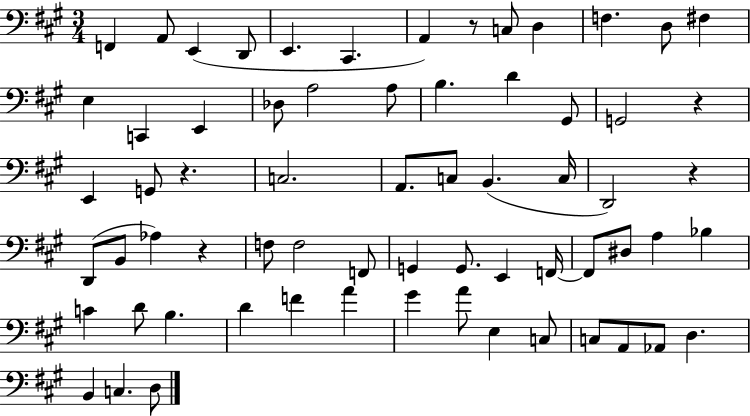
{
  \clef bass
  \numericTimeSignature
  \time 3/4
  \key a \major
  f,4 a,8 e,4( d,8 | e,4. cis,4. | a,4) r8 c8 d4 | f4. d8 fis4 | \break e4 c,4 e,4 | des8 a2 a8 | b4. d'4 gis,8 | g,2 r4 | \break e,4 g,8 r4. | c2. | a,8. c8 b,4.( c16 | d,2) r4 | \break d,8( b,8 aes4) r4 | f8 f2 f,8 | g,4 g,8. e,4 f,16~ | f,8 dis8 a4 bes4 | \break c'4 d'8 b4. | d'4 f'4 a'4 | gis'4 a'8 e4 c8 | c8 a,8 aes,8 d4. | \break b,4 c4. d8 | \bar "|."
}